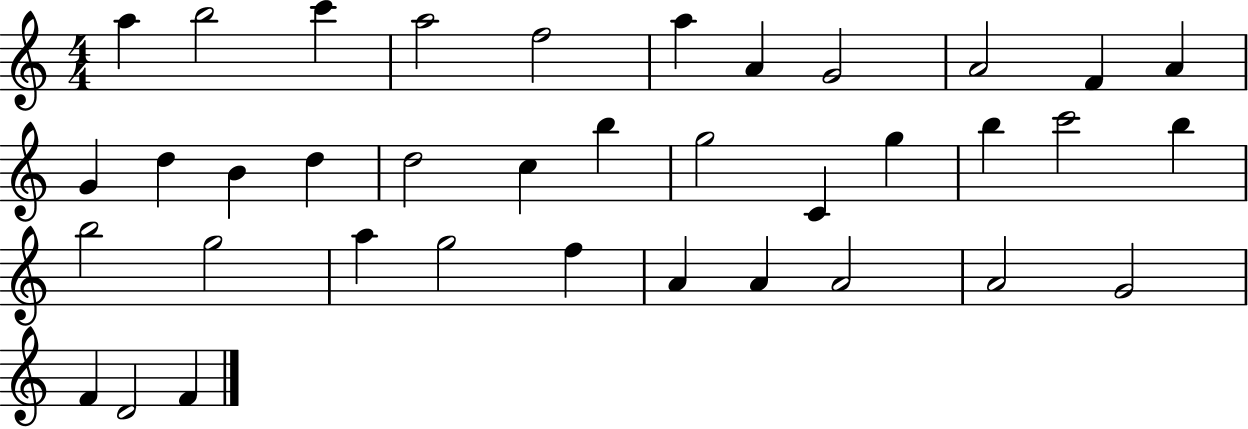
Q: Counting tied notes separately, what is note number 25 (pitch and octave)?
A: B5